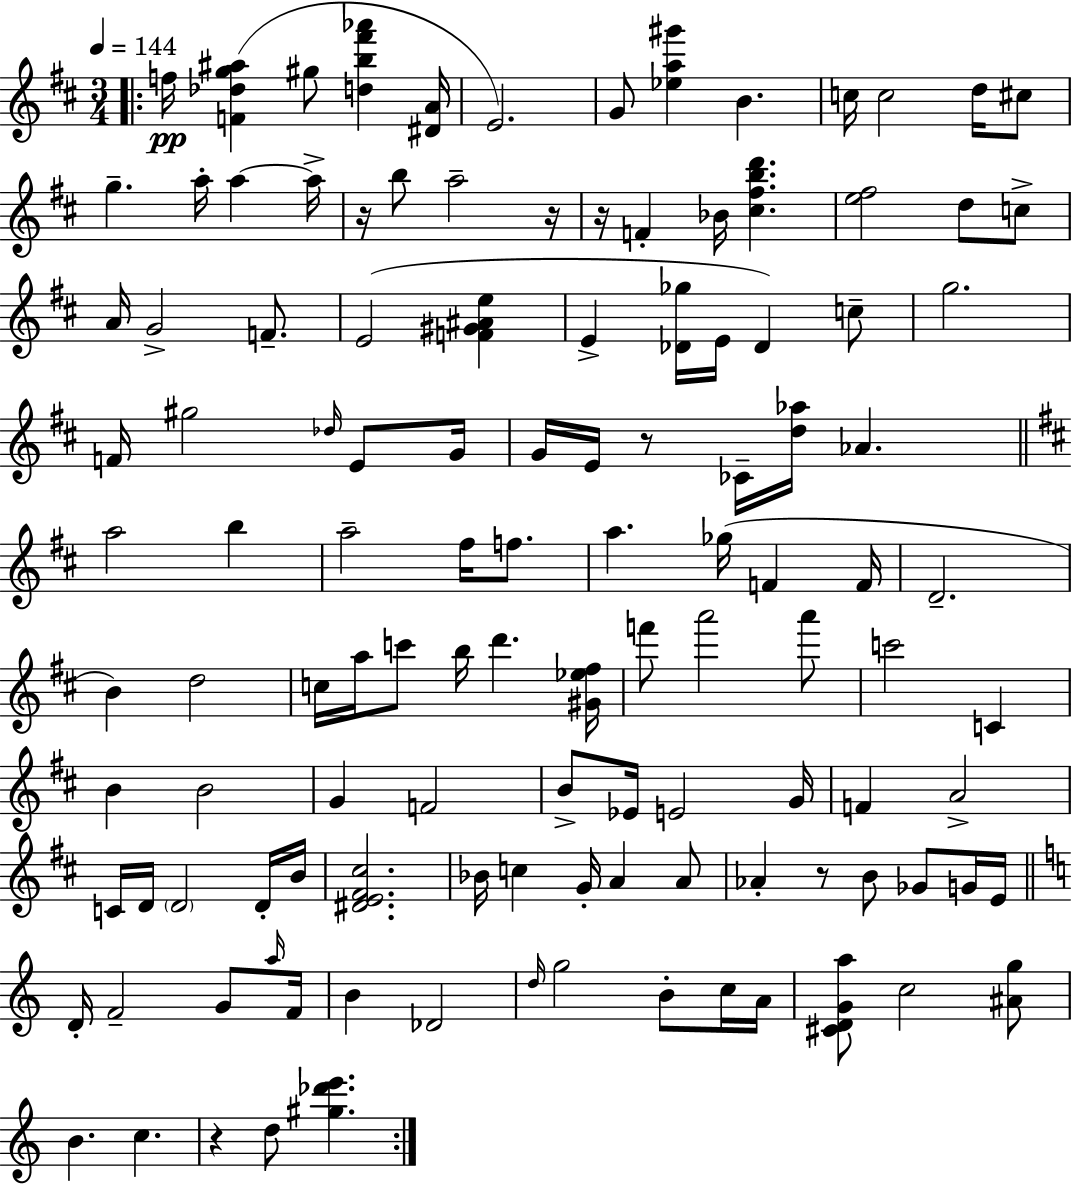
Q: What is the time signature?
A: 3/4